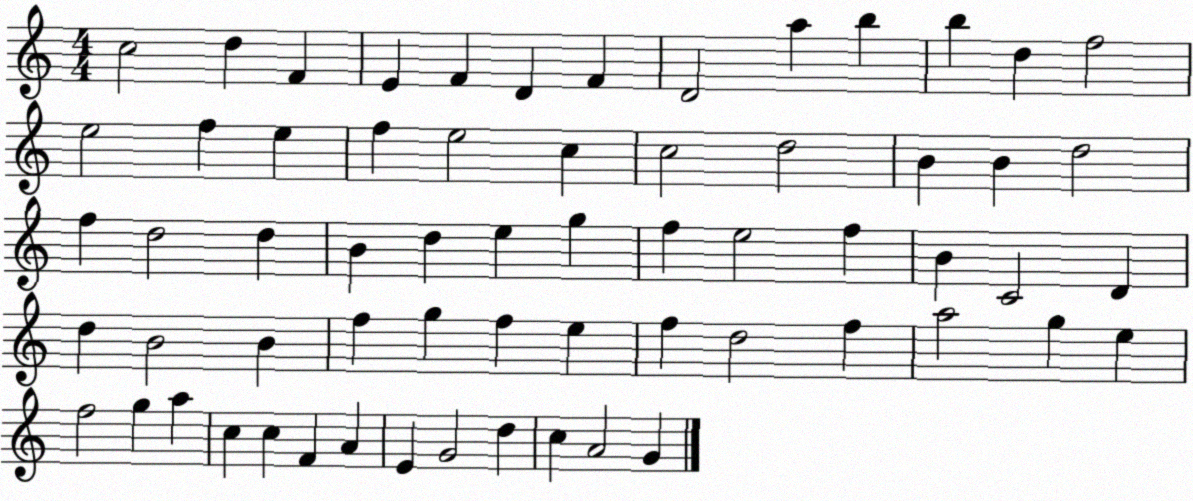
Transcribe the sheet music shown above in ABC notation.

X:1
T:
M:4/4
L:1/8
K:C
c4 d2 F2 | E2 F2 D2 F2 | D4 a2 b2 | b2 d2 f4 |
e4 f2 e2 | f2 e4 c2 | c4 d4 | B2 B2 d4 |
f2 d4 d2 | B2 d2 e2 g2 | f2 e4 f2 | B2 C4 D2 |
d2 B4 B2 | f2 g2 f2 e2 | f2 d4 f2 | a4 g2 e2 |
f4 g2 a2 | c2 c2 F2 A2 | E2 G4 d2 | c2 A4 G2 |]